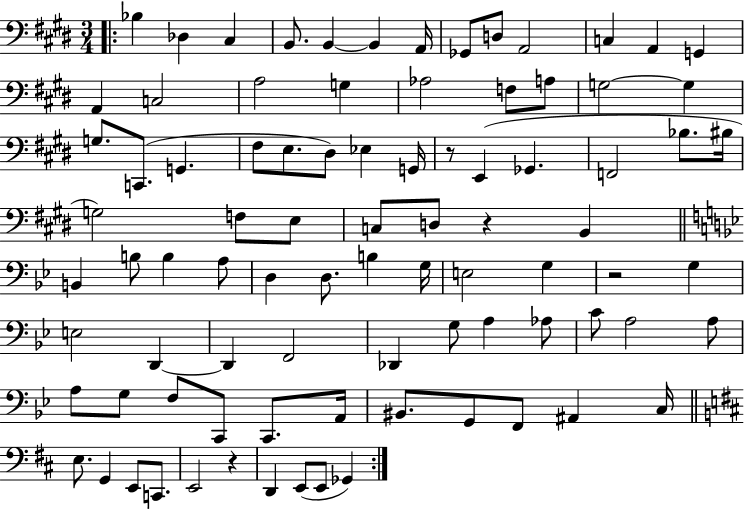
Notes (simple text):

Bb3/q Db3/q C#3/q B2/e. B2/q B2/q A2/s Gb2/e D3/e A2/h C3/q A2/q G2/q A2/q C3/h A3/h G3/q Ab3/h F3/e A3/e G3/h G3/q G3/e. C2/e. G2/q. F#3/e E3/e. D#3/e Eb3/q G2/s R/e E2/q Gb2/q. F2/h Bb3/e. B#3/s G3/h F3/e E3/e C3/e D3/e R/q B2/q B2/q B3/e B3/q A3/e D3/q D3/e. B3/q G3/s E3/h G3/q R/h G3/q E3/h D2/q D2/q F2/h Db2/q G3/e A3/q Ab3/e C4/e A3/h A3/e A3/e G3/e F3/e C2/e C2/e. A2/s B#2/e. G2/e F2/e A#2/q C3/s E3/e. G2/q E2/e C2/e. E2/h R/q D2/q E2/e E2/e Gb2/q